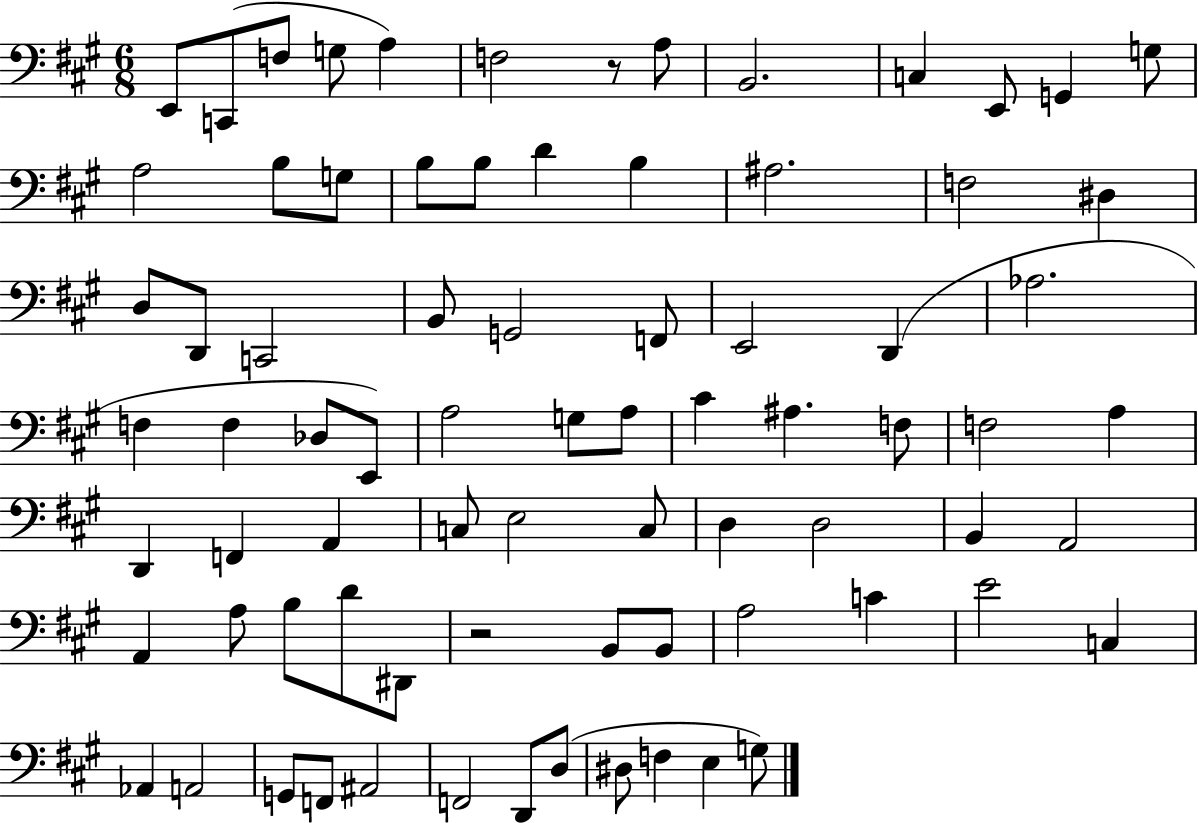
X:1
T:
M:6/8
L:1/8
K:A clef=bass
E,, (=C,, =F, =G, A,2) | =F,4 z A, | B,,6 | =C,2 E,, =G,,2 =G, |
A,4 B, =G, | B, B, D2 B,2 | ^A,6 | =F,4 ^D,2 |
D, D,, =C,,4 | B,, =G,,4 =F,, | E,,4 (D,,2 | _A,6 |
=F,2 =F,2 _D, E,,) | A,4 =G, A, | C2 ^A,3 =F, | =F,4 A,2 |
D,,2 =F,,2 A,,2 | =C, E,4 =C, | D,2 D,4 | B,,2 A,,4 |
A,,2 A, B, D ^D,, | z4 B,, B,, | A,4 =C2 | E4 =C,2 |
_A,,2 =A,,4 | =G,, =F,, ^A,,4 | =F,,4 D,, (D, | ^D, =F,2 E,2 =G,) |]